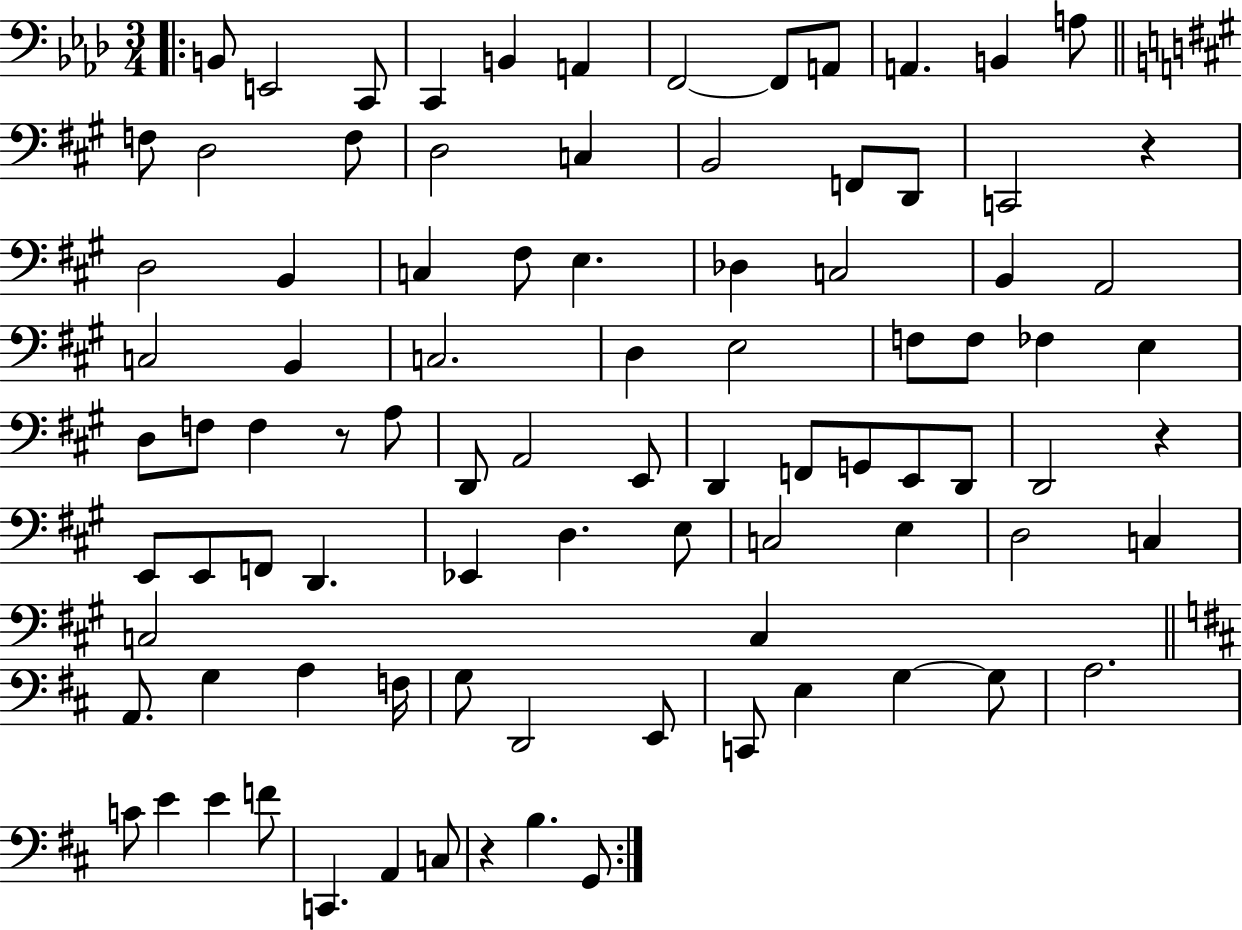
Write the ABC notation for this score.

X:1
T:
M:3/4
L:1/8
K:Ab clef=bass
|: =B,, =E,,4 C,, | C,,2 =B,,2 =A,,2 | F,,4- F,, =A,, | =A,,3 =B,,2 =A, ||
K:A clef=bass
=F, D,4 =F, | D,4 =C,2 | B,,4 =F,, D,, | =C,,4 z2 |
D,4 B,,2 | =C,2 F, E,3 | _D,2 =C,4 | B,,2 A,,4 |
=C,4 B,,2 | =C,6 | D,2 E,4 | =F, =F, _F,2 E,2 |
D, =F, =F,2 z A, | D,, A,,4 E,, | D,,2 =F,, =G,, E,, D,, | D,,4 z2 |
E,, E,, =F,, D,,3 | _E,,2 D,3 =E, | =C,4 E,2 | D,4 =C,2 |
=C,4 =C,2 ||
K:D clef=bass
A,,3/2 G,2 A,2 =F,/2 | G, D,,4 E,, | =C,, E,2 G,2- G, | A,6 |
=C E2 E2 =F | =C,,3 A,,2 =C, | z2 B,3 G,, :|